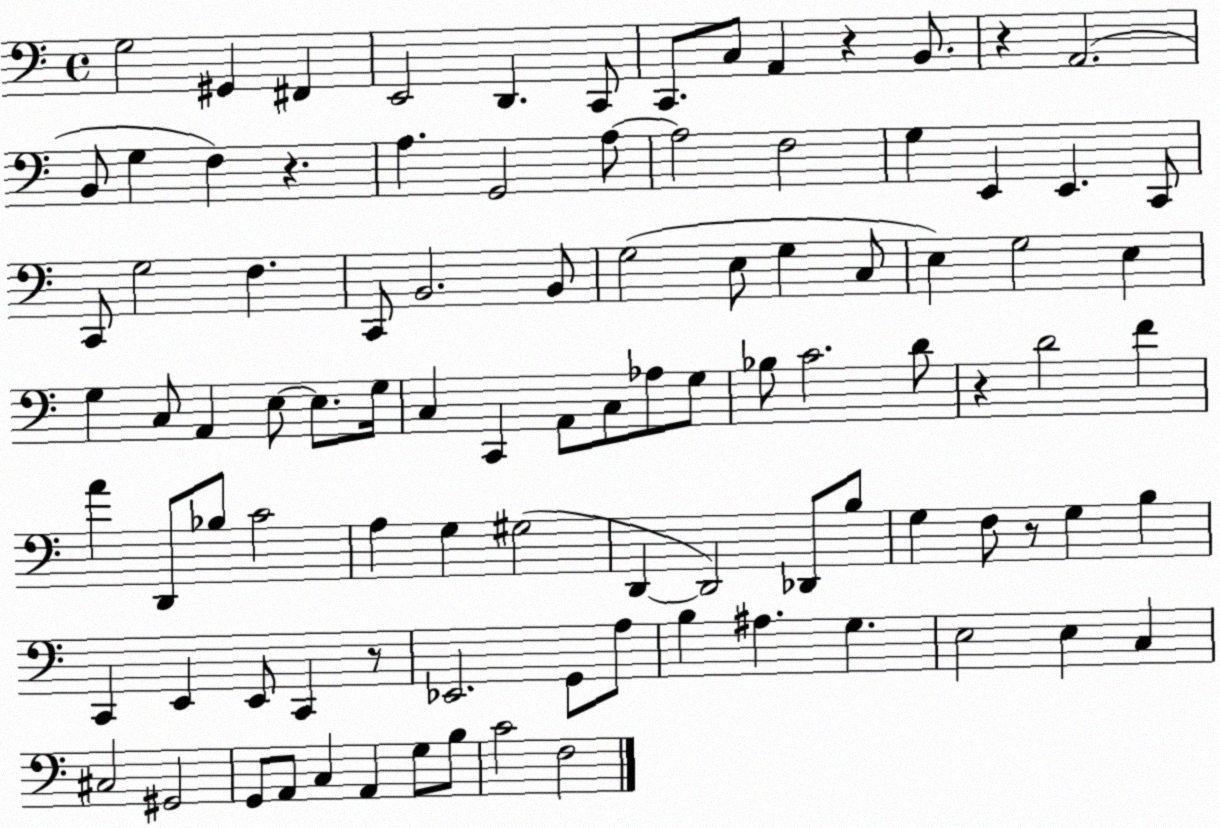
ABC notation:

X:1
T:
M:C
L:1/8
K:C clef=bass
G,4 ^G,,2 ^F,,2 | E,,4 D,,3 C,, | C,,3/2 C, A,,2 z2 B,,3/2 | z2 (A,,6 |
B,, G,2 F,2) z3 | A,3 G,,4 A,- | A,4 F,4 | G,2 E,,2 E,,3 C,, |
C,, G,4 F,3 | C,, B,,6 B,, | (G,4 E, G,2 C, | E,2) G,4 E,2 |
G,2 C, A,,2 E,- E,3/2 G,/2 | C,2 C,,2 A,, C, _A, G, | _B, C6 D | z2 D4 F2 |
A2 D,, _B, C4 | A,2 G,2 (^G,4 | D,,2- D,,4) _D,, B, | G,2 F, z G,2 B,2 |
C,,2 E,,2 E,, C,,2 z | _E,,6 G,, A, | B,2 ^A,3 G,3 | E,4 E,2 C,2 |
^C,4 ^G,,4 | G,, A,, C,2 A,,2 G, B, | C4 F,4 |]